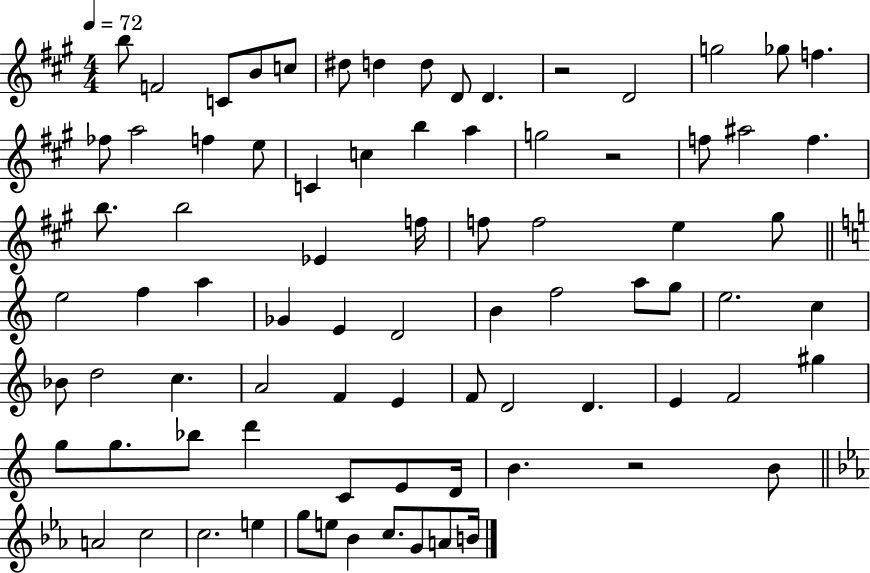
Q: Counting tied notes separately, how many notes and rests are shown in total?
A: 81